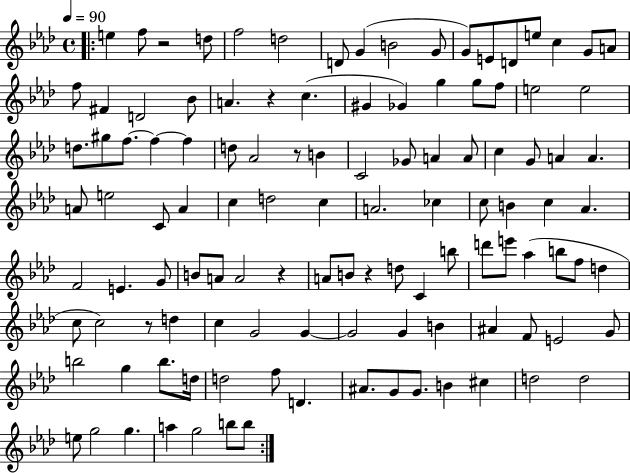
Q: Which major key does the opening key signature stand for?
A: Ab major